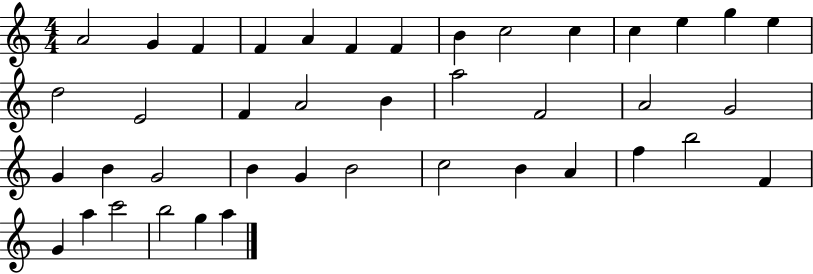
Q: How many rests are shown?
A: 0